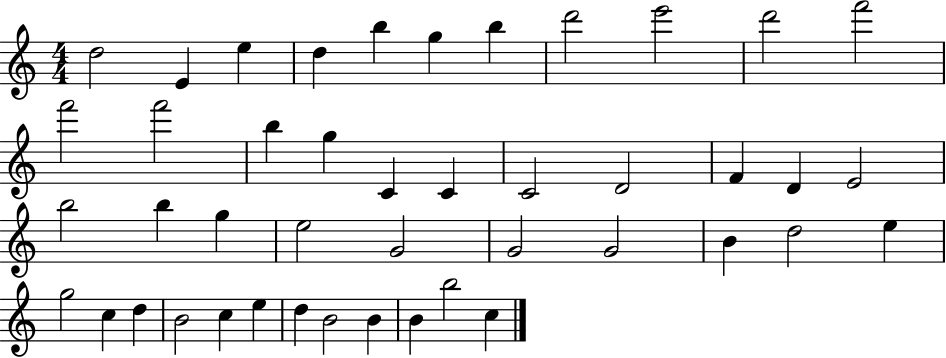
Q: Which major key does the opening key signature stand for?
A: C major